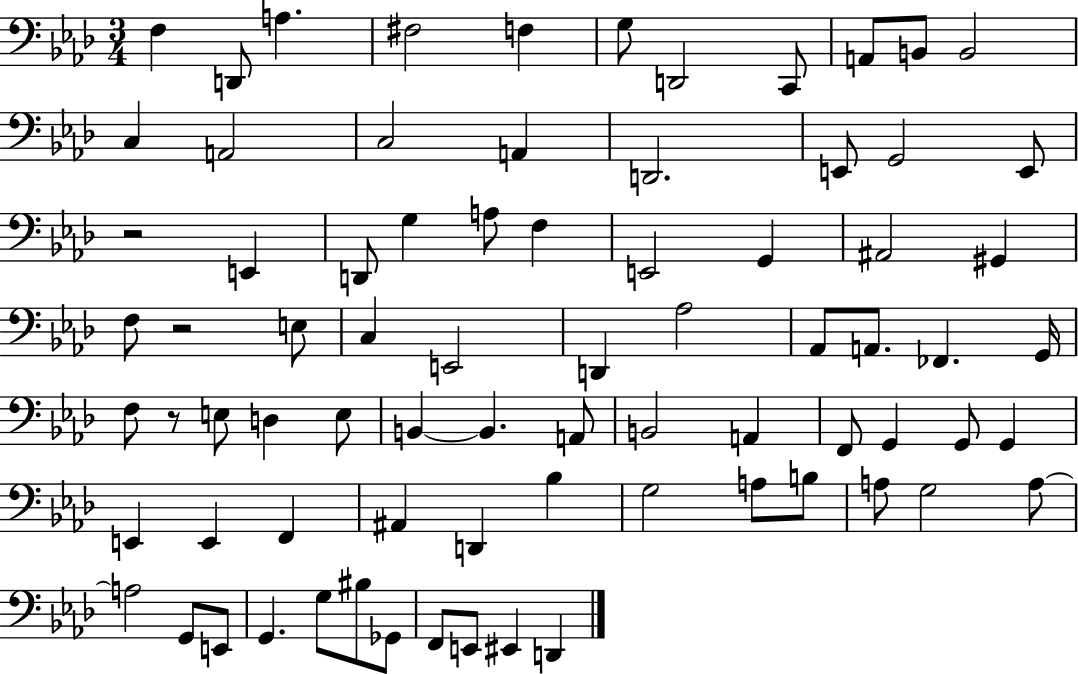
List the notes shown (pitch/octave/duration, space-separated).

F3/q D2/e A3/q. F#3/h F3/q G3/e D2/h C2/e A2/e B2/e B2/h C3/q A2/h C3/h A2/q D2/h. E2/e G2/h E2/e R/h E2/q D2/e G3/q A3/e F3/q E2/h G2/q A#2/h G#2/q F3/e R/h E3/e C3/q E2/h D2/q Ab3/h Ab2/e A2/e. Fb2/q. G2/s F3/e R/e E3/e D3/q E3/e B2/q B2/q. A2/e B2/h A2/q F2/e G2/q G2/e G2/q E2/q E2/q F2/q A#2/q D2/q Bb3/q G3/h A3/e B3/e A3/e G3/h A3/e A3/h G2/e E2/e G2/q. G3/e B#3/e Gb2/e F2/e E2/e E#2/q D2/q